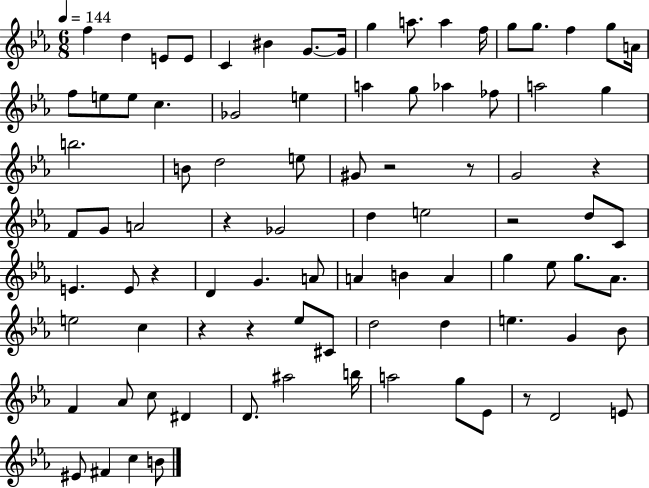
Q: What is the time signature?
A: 6/8